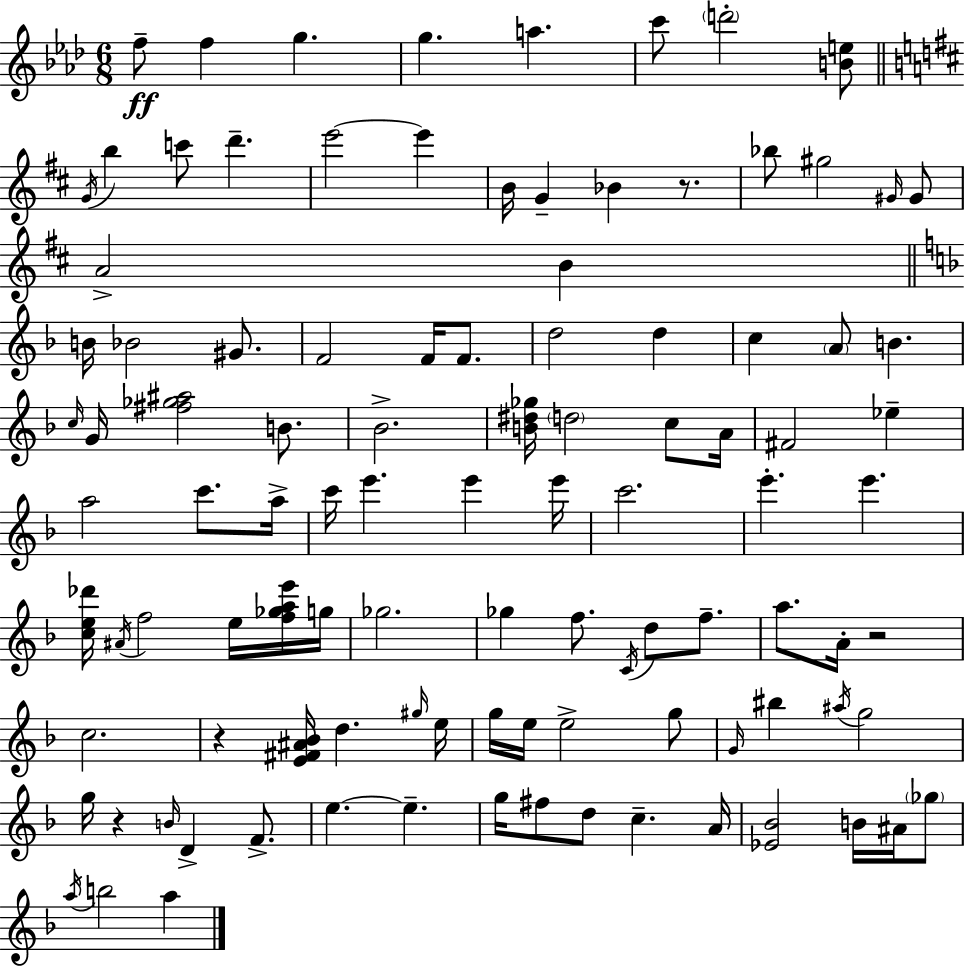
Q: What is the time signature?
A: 6/8